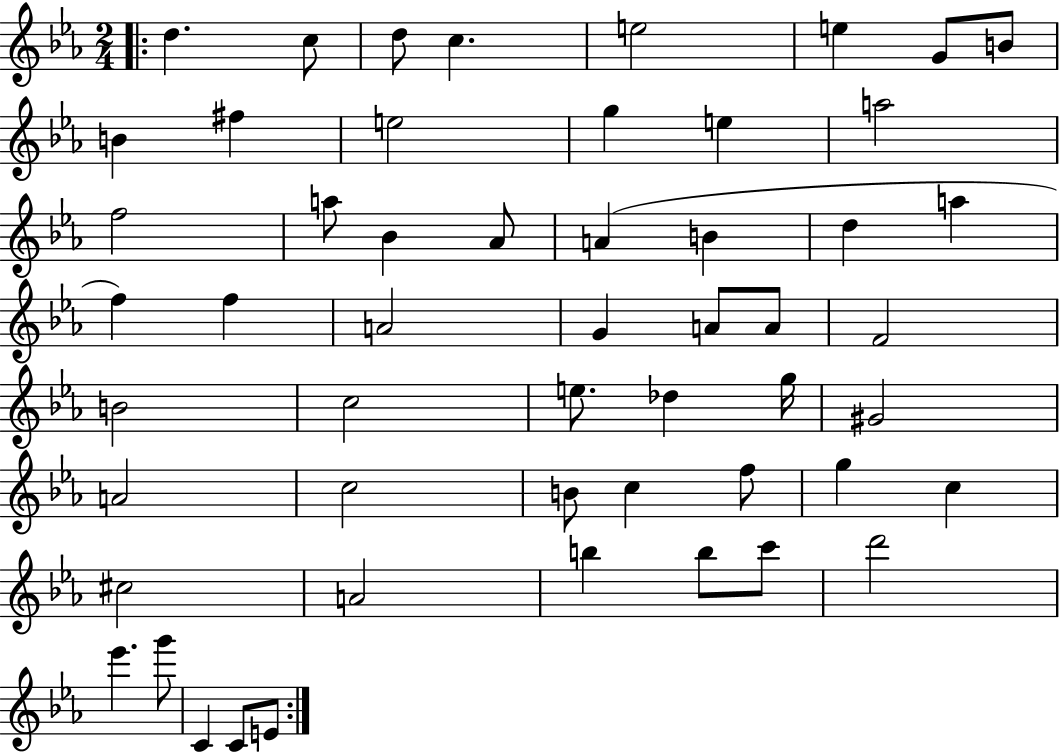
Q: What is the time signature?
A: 2/4